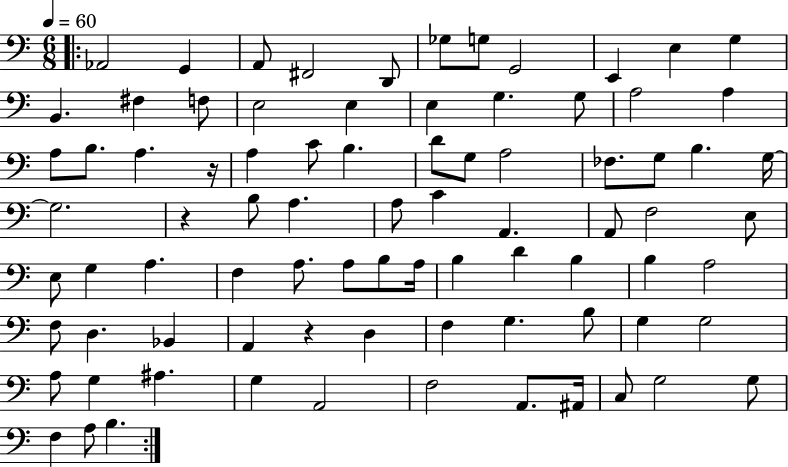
X:1
T:
M:6/8
L:1/8
Q:1/4=60
K:C clef=bass
|: _A,,4 G,,2 | A,, ^F,,4 D,, | _G, =G, =G,,4 | E,,2 E,2 G,2 |
B,,3 ^F,2 =F, | E,4 E,2 | E,2 G,3 G, | A,4 A,2 |
A, B,3/2 A,3 z/2 | A,2 C B,3 | D G, A,4 | _F,3/2 G, B,3 G,/2- |
G,6 | z2 B, A,3 | A, C2 A,,3 | A,, F,4 E, |
E, G,2 A,3 | F,2 A,3/2 A, B, A,/2 | B,2 D2 B,2 | B,2 A,4 |
F, D,3 _B,,2 | A,,2 z2 D,2 | F,2 G,3 B, | G,2 G,4 |
A, G,2 ^A,3 | G,2 A,,4 | F,4 A,,3/2 ^A,,/2 | C, G,4 G, |
F,2 A, B,3 :|